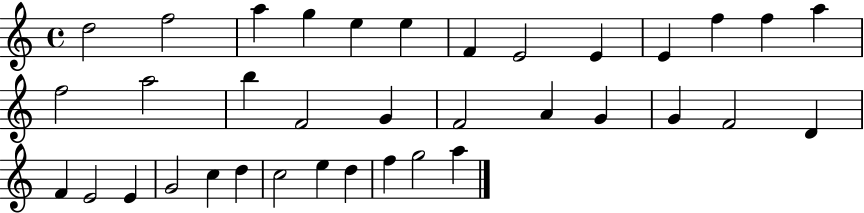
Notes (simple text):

D5/h F5/h A5/q G5/q E5/q E5/q F4/q E4/h E4/q E4/q F5/q F5/q A5/q F5/h A5/h B5/q F4/h G4/q F4/h A4/q G4/q G4/q F4/h D4/q F4/q E4/h E4/q G4/h C5/q D5/q C5/h E5/q D5/q F5/q G5/h A5/q